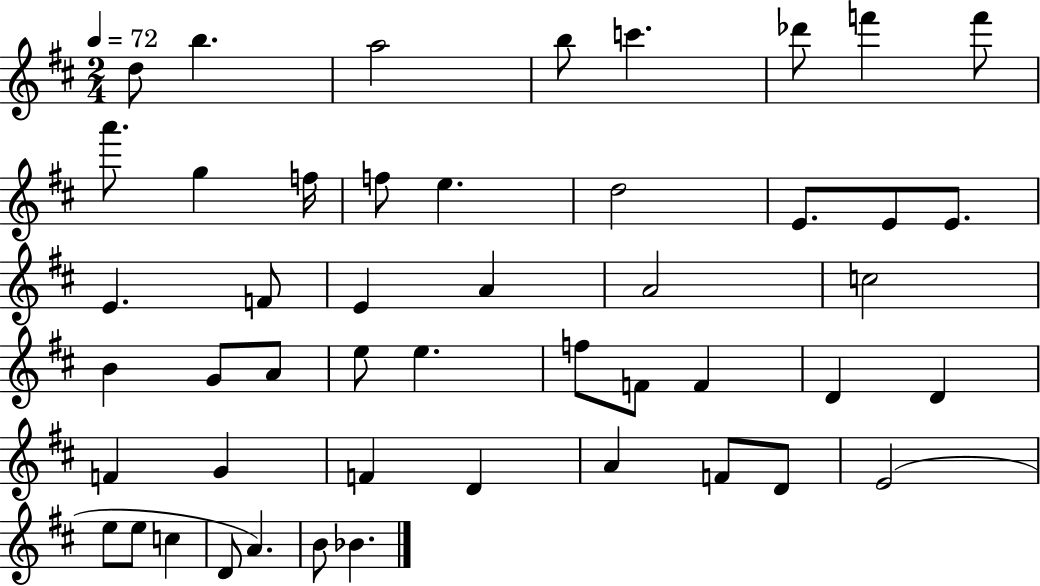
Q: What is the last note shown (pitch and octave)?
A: Bb4